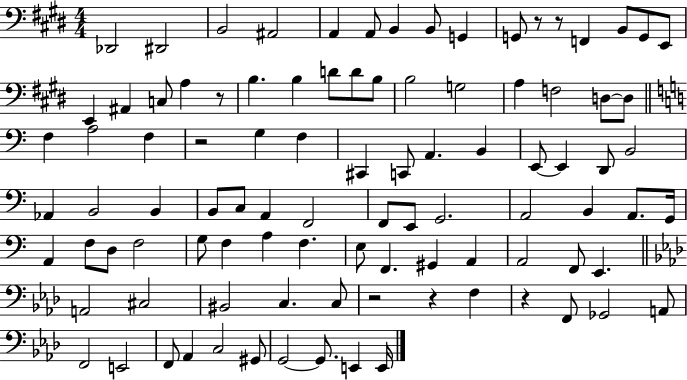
Db2/h D#2/h B2/h A#2/h A2/q A2/e B2/q B2/e G2/q G2/e R/e R/e F2/q B2/e G2/e E2/e E2/q A#2/q C3/e A3/q R/e B3/q. B3/q D4/e D4/e B3/e B3/h G3/h A3/q F3/h D3/e D3/e F3/q A3/h F3/q R/h G3/q F3/q C#2/q C2/e A2/q. B2/q E2/e E2/q D2/e B2/h Ab2/q B2/h B2/q B2/e C3/e A2/q F2/h F2/e E2/e G2/h. A2/h B2/q A2/e. G2/s A2/q F3/e D3/e F3/h G3/e F3/q A3/q F3/q. E3/e F2/q. G#2/q A2/q A2/h F2/e E2/q. A2/h C#3/h B#2/h C3/q. C3/e R/h R/q F3/q R/q F2/e Gb2/h A2/e F2/h E2/h F2/e Ab2/q C3/h G#2/e G2/h G2/e. E2/q E2/s